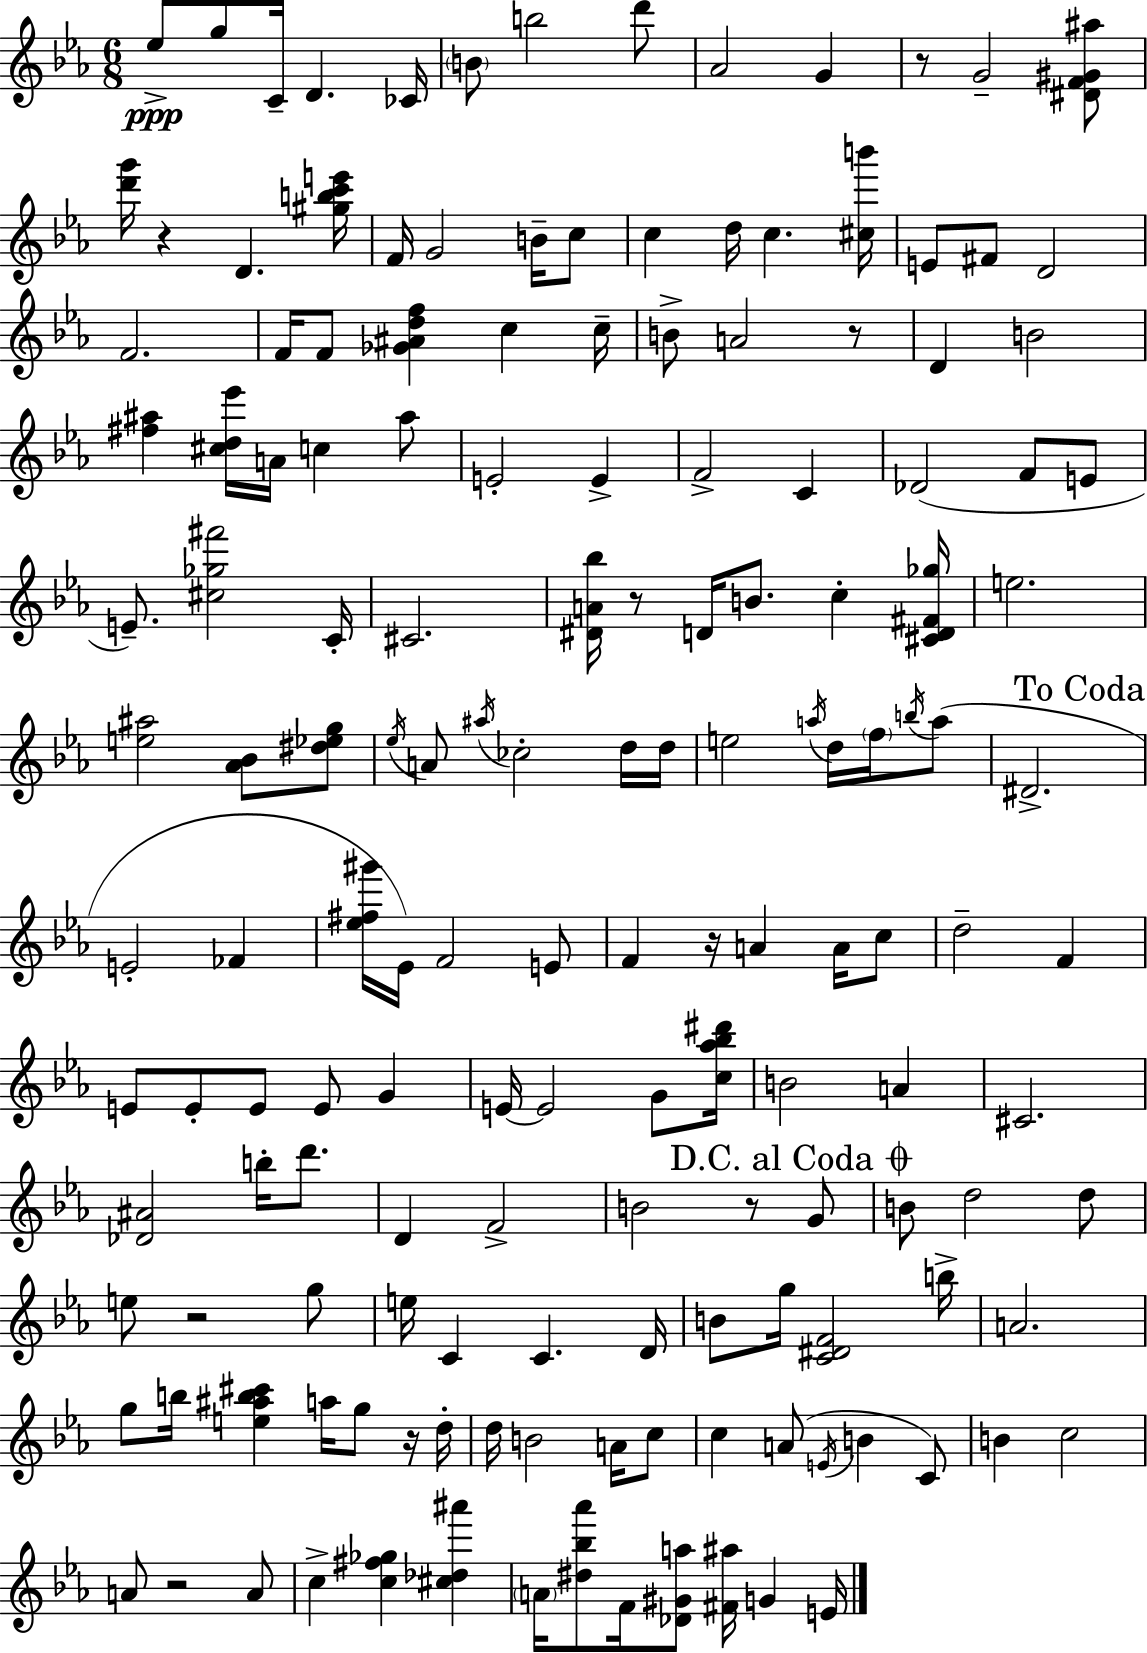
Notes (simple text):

Eb5/e G5/e C4/s D4/q. Cb4/s B4/e B5/h D6/e Ab4/h G4/q R/e G4/h [D#4,F4,G#4,A#5]/e [D6,G6]/s R/q D4/q. [G#5,B5,C6,E6]/s F4/s G4/h B4/s C5/e C5/q D5/s C5/q. [C#5,B6]/s E4/e F#4/e D4/h F4/h. F4/s F4/e [Gb4,A#4,D5,F5]/q C5/q C5/s B4/e A4/h R/e D4/q B4/h [F#5,A#5]/q [C#5,D5,Eb6]/s A4/s C5/q A#5/e E4/h E4/q F4/h C4/q Db4/h F4/e E4/e E4/e. [C#5,Gb5,F#6]/h C4/s C#4/h. [D#4,A4,Bb5]/s R/e D4/s B4/e. C5/q [C#4,D4,F#4,Gb5]/s E5/h. [E5,A#5]/h [Ab4,Bb4]/e [D#5,Eb5,G5]/e {Eb5/s} A4/e {A#5/s} Cb5/h D5/s D5/s E5/h {A5/s} D5/s F5/s {B5/s} A5/e D#4/h. E4/h Fb4/q [Eb5,F#5,G#6]/s Eb4/s F4/h E4/e F4/q R/s A4/q A4/s C5/e D5/h F4/q E4/e E4/e E4/e E4/e G4/q E4/s E4/h G4/e [C5,Ab5,Bb5,D#6]/s B4/h A4/q C#4/h. [Db4,A#4]/h B5/s D6/e. D4/q F4/h B4/h R/e G4/e B4/e D5/h D5/e E5/e R/h G5/e E5/s C4/q C4/q. D4/s B4/e G5/s [C4,D#4,F4]/h B5/s A4/h. G5/e B5/s [E5,A#5,B5,C#6]/q A5/s G5/e R/s D5/s D5/s B4/h A4/s C5/e C5/q A4/e {E4/s} B4/q C4/e B4/q C5/h A4/e R/h A4/e C5/q [C5,F#5,Gb5]/q [C#5,Db5,A#6]/q A4/s [D#5,Bb5,Ab6]/e F4/s [Db4,G#4,A5]/e [F#4,A#5]/s G4/q E4/s